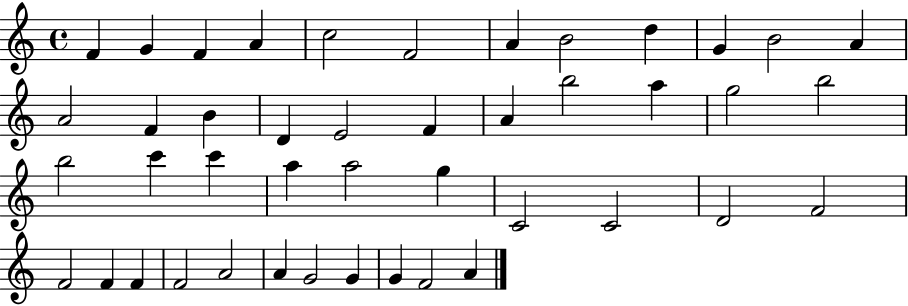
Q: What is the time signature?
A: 4/4